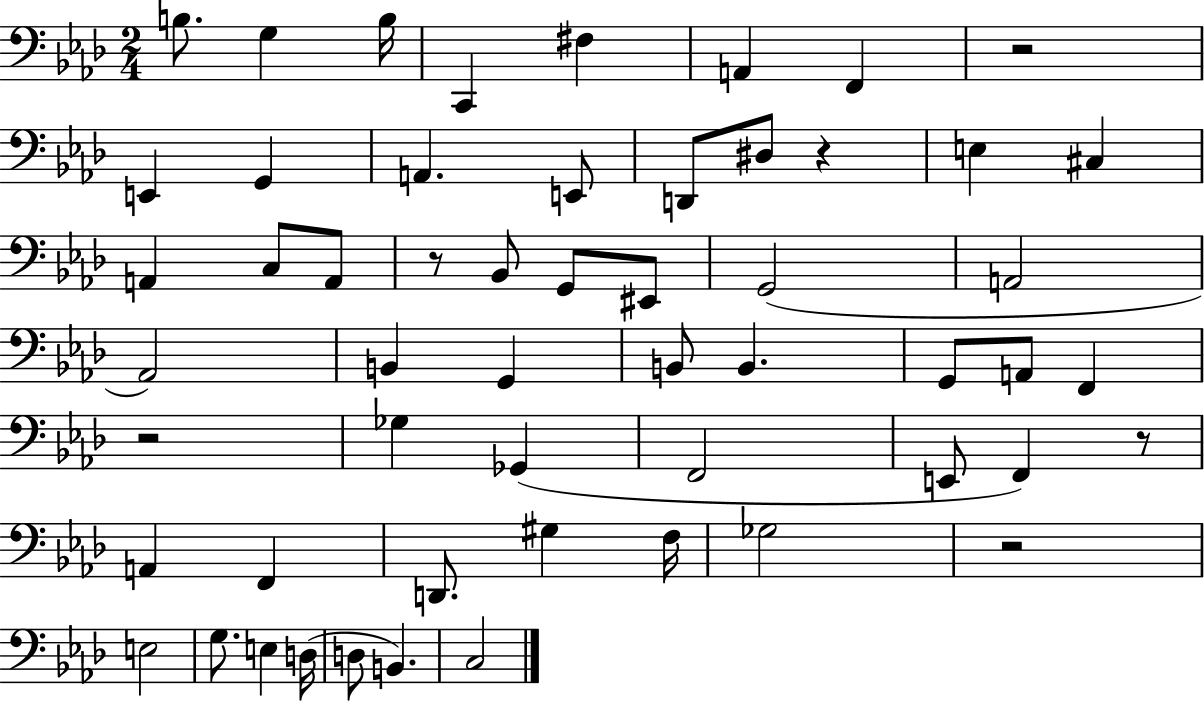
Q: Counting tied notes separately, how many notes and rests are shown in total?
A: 55